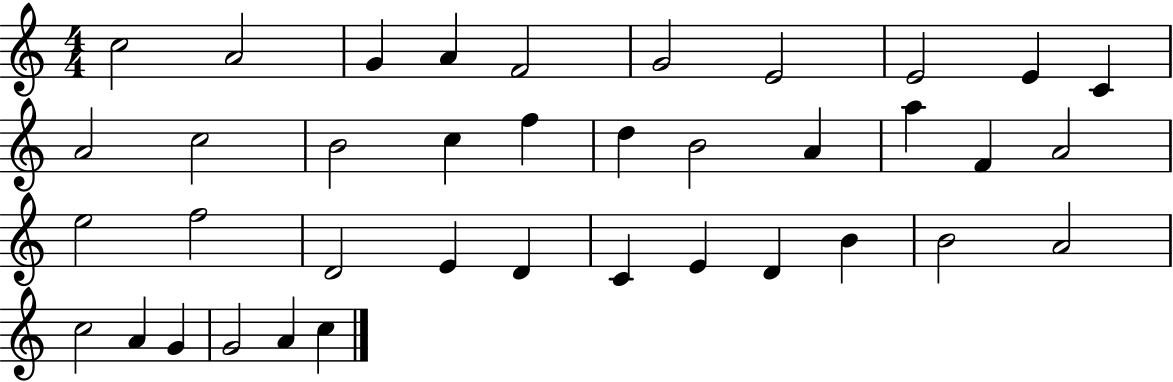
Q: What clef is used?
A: treble